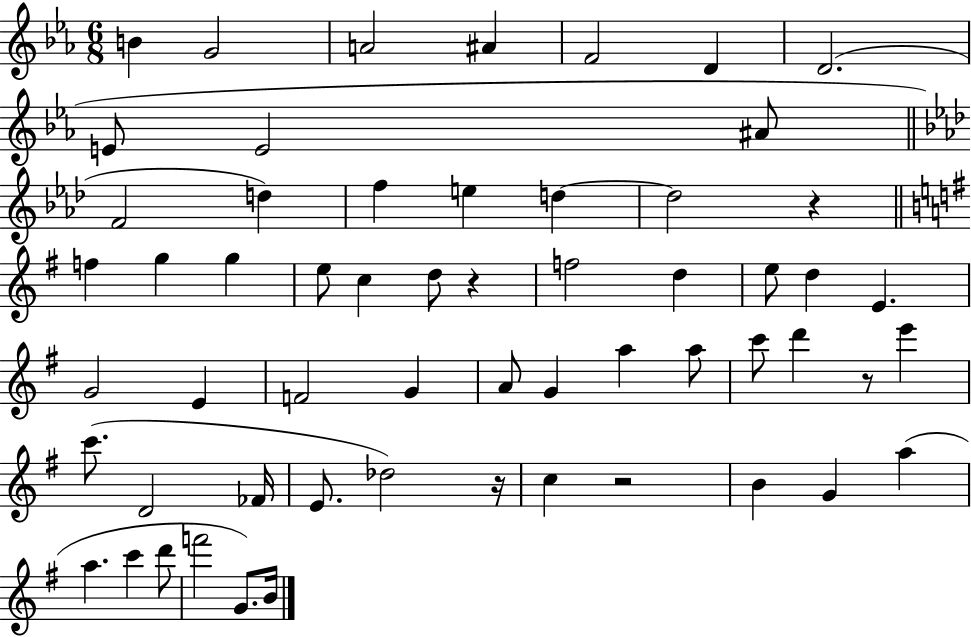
B4/q G4/h A4/h A#4/q F4/h D4/q D4/h. E4/e E4/h A#4/e F4/h D5/q F5/q E5/q D5/q D5/h R/q F5/q G5/q G5/q E5/e C5/q D5/e R/q F5/h D5/q E5/e D5/q E4/q. G4/h E4/q F4/h G4/q A4/e G4/q A5/q A5/e C6/e D6/q R/e E6/q C6/e. D4/h Fb4/s E4/e. Db5/h R/s C5/q R/h B4/q G4/q A5/q A5/q. C6/q D6/e F6/h G4/e. B4/s